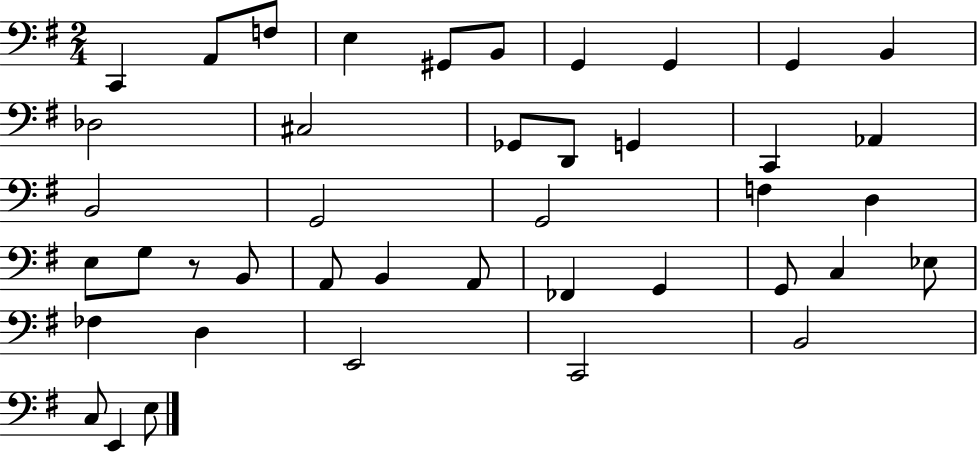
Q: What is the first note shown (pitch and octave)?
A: C2